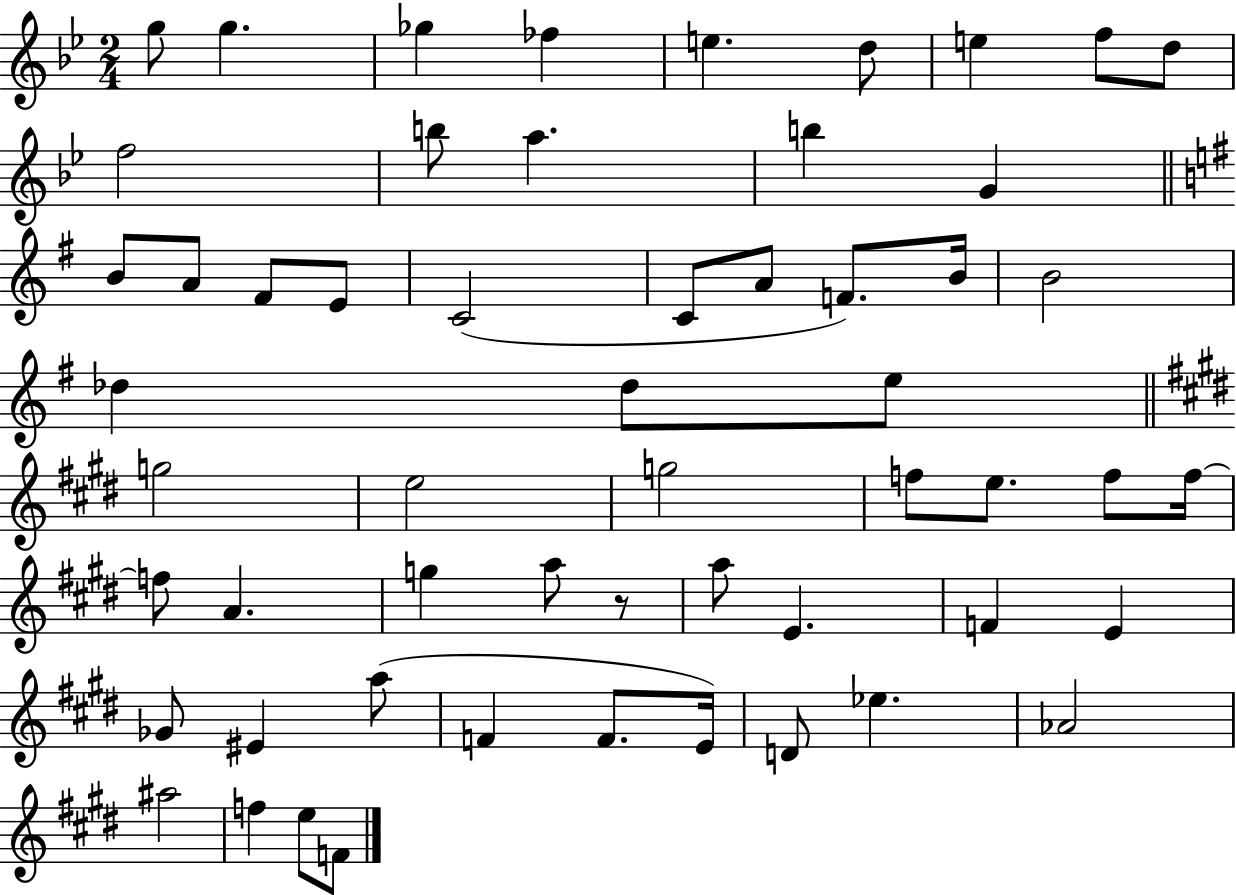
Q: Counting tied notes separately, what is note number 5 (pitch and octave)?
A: E5